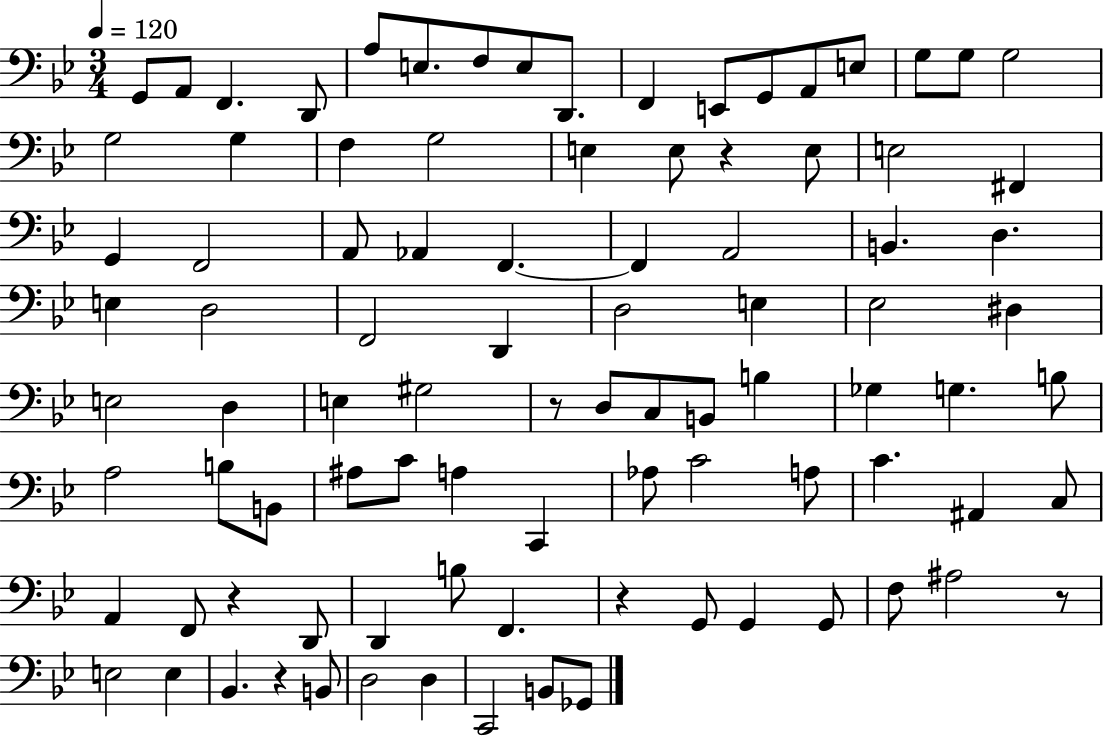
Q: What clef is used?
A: bass